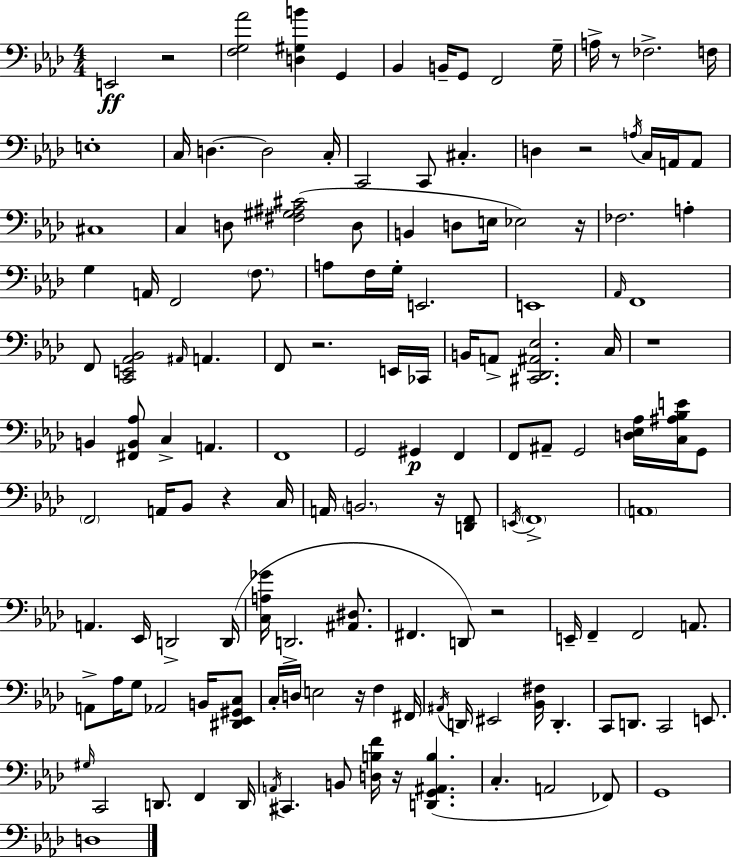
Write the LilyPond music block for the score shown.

{
  \clef bass
  \numericTimeSignature
  \time 4/4
  \key f \minor
  e,2\ff r2 | <f g aes'>2 <d gis b'>4 g,4 | bes,4 b,16-- g,8 f,2 g16-- | a16-> r8 fes2.-> f16 | \break e1-. | c16 d4.~ d2 c16-. | c,2 c,8 cis4.-. | d4 r2 \acciaccatura { a16 } c16 a,16 a,8 | \break cis1 | c4 d8 <fis gis ais cis'>2( d8 | b,4 d8 e16 ees2) r16 | fes2. a4-. | \break g4 a,16 f,2 \parenthesize f8. | a8 f16 g16-. e,2. | e,1 | \grace { aes,16 } f,1 | \break f,8 <c, e, aes, bes,>2 \grace { ais,16 } a,4. | f,8 r2. e,16 ces,16 | b,16 a,8-> <cis, des, ais, ees>2. c16 | r1 | \break b,4 <fis, b, aes>8 c4-> a,4. | f,1 | g,2 gis,4\p f,4 | f,8 ais,8-- g,2 <d ees aes>16 <c ais bes e'>16 g,8 | \break \parenthesize f,2 a,16 bes,8 r4 c16 | a,16 \parenthesize b,2. r16 <d, f,>8 | \acciaccatura { e,16 } \parenthesize f,1-> | \parenthesize a,1 | \break a,4. ees,16 d,2-> d,16( | <c a ges'>16 d,2.-> <ais, dis>8. | fis,4. d,8) r2 | e,16-- f,4-- f,2 a,8. | \break a,8-> aes16 g8 aes,2 b,16 <dis, ees, gis, c>8 | c16-. d16 e2 r16 f4 fis,16 | \acciaccatura { ais,16 } d,16 eis,2 <bes, fis>16 d,4.-. | c,8 d,8. c,2 e,8. | \break \grace { gis16 } c,2 d,8. f,4 d,16 | \acciaccatura { a,16 } cis,4. b,8 <d b f'>16 r16 <d, g, ais, b>4.( | c4.-. a,2 fes,8) | g,1 | \break d1 | \bar "|."
}